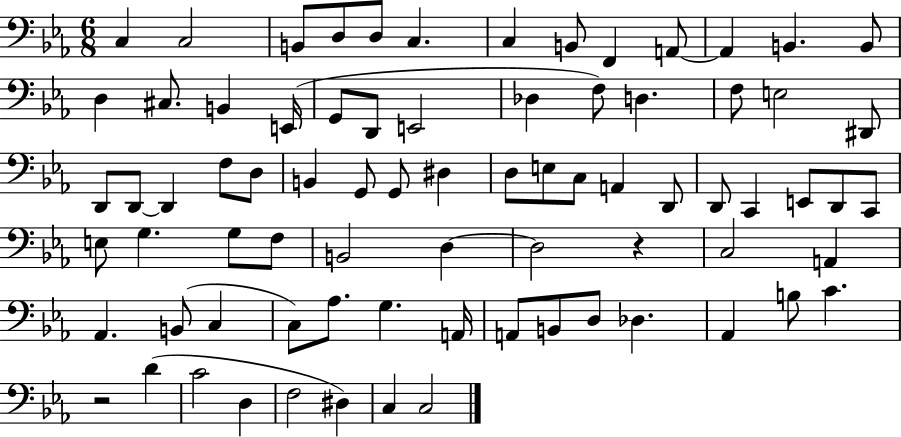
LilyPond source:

{
  \clef bass
  \numericTimeSignature
  \time 6/8
  \key ees \major
  c4 c2 | b,8 d8 d8 c4. | c4 b,8 f,4 a,8~ | a,4 b,4. b,8 | \break d4 cis8. b,4 e,16( | g,8 d,8 e,2 | des4 f8) d4. | f8 e2 dis,8 | \break d,8 d,8~ d,4 f8 d8 | b,4 g,8 g,8 dis4 | d8 e8 c8 a,4 d,8 | d,8 c,4 e,8 d,8 c,8 | \break e8 g4. g8 f8 | b,2 d4~ | d2 r4 | c2 a,4 | \break aes,4. b,8( c4 | c8) aes8. g4. a,16 | a,8 b,8 d8 des4. | aes,4 b8 c'4. | \break r2 d'4( | c'2 d4 | f2 dis4) | c4 c2 | \break \bar "|."
}